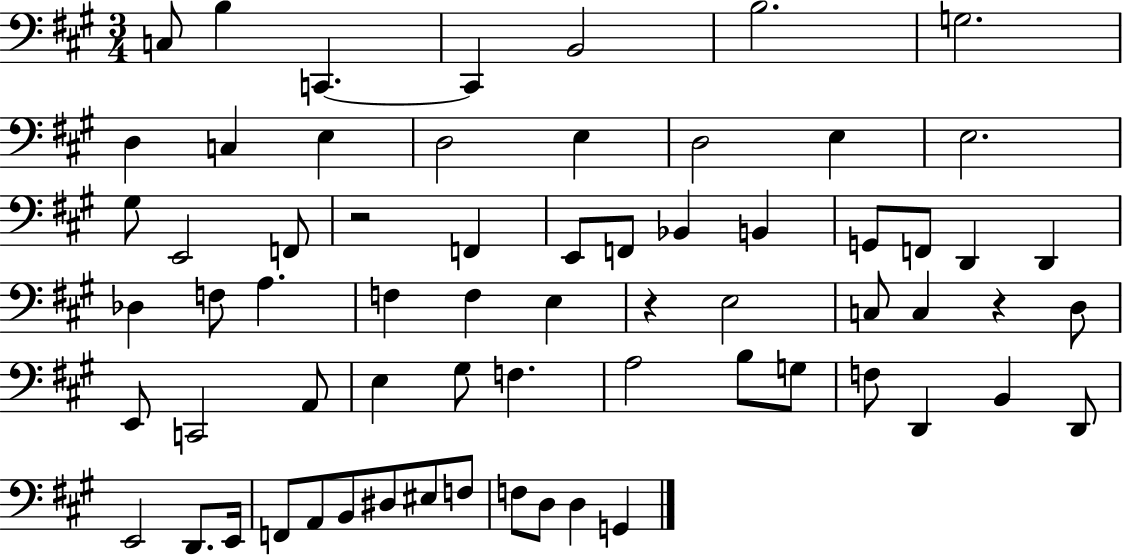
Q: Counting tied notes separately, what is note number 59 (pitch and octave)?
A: F3